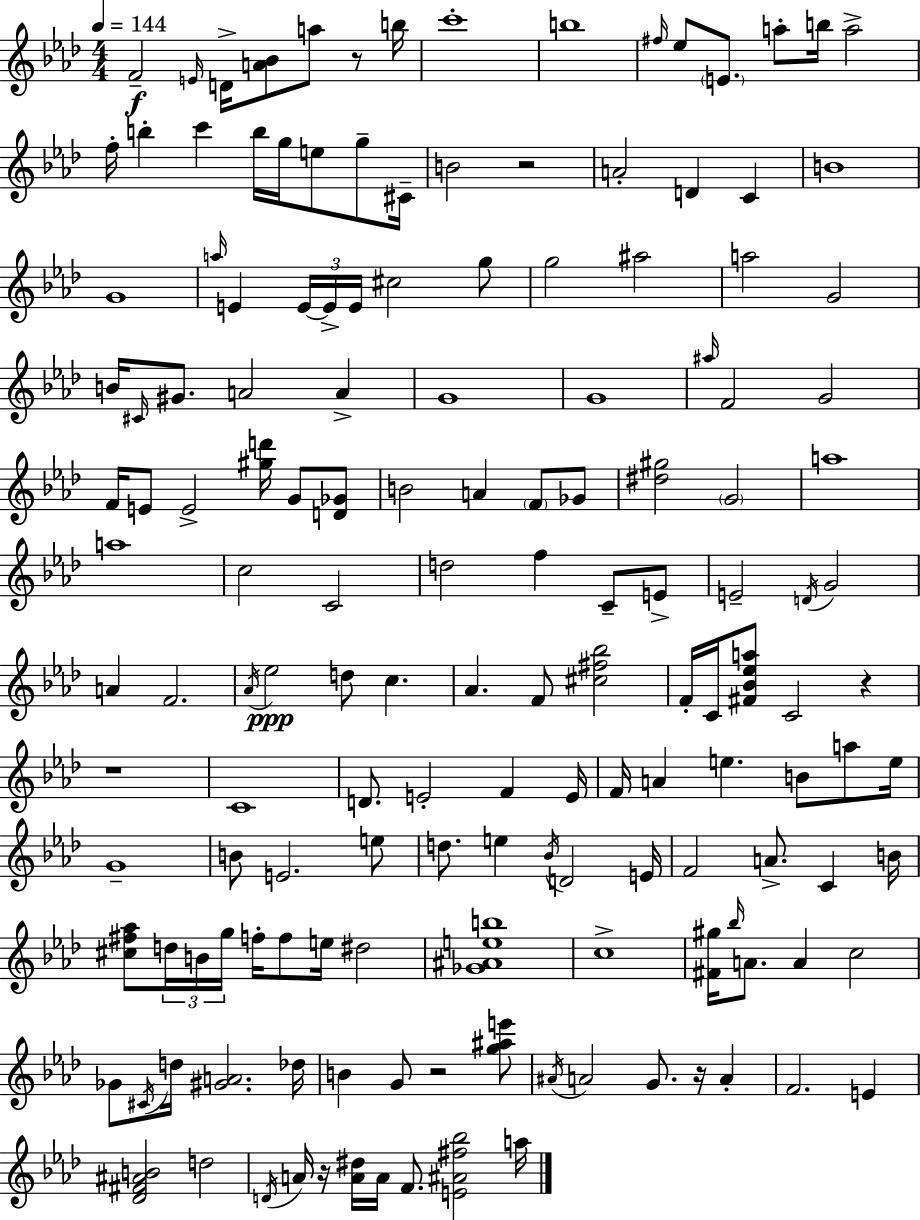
F4/h {E4/s} D4/s [A4,Bb4]/e A5/e R/e B5/s C6/w B5/w {F#5/s} Eb5/e E4/e. A5/e B5/s A5/h F5/s B5/q C6/q B5/s G5/s E5/e G5/e C#4/s B4/h R/h A4/h D4/q C4/q B4/w G4/w {A5/s} E4/q 3(E4/s E4/s E4/s) C#5/h G5/e G5/h A#5/h A5/h G4/h B4/s {C#4/s} G#4/e. A4/h A4/q G4/w G4/w {A#5/s} F4/h G4/h F4/s E4/e E4/h [G#5,D6]/s G4/e [D4,Gb4]/e B4/h A4/q F4/e Gb4/e [D#5,G#5]/h G4/h A5/w A5/w C5/h C4/h D5/h F5/q C4/e E4/e E4/h {D4/s} G4/h A4/q F4/h. {Ab4/s} Eb5/h D5/e C5/q. Ab4/q. F4/e [C#5,F#5,Bb5]/h F4/s C4/s [F#4,Bb4,Eb5,A5]/e C4/h R/q R/w C4/w D4/e. E4/h F4/q E4/s F4/s A4/q E5/q. B4/e A5/e E5/s G4/w B4/e E4/h. E5/e D5/e. E5/q {Bb4/s} D4/h E4/s F4/h A4/e. C4/q B4/s [C#5,F#5,Ab5]/e 3(D5/s B4/s G5/s) F5/s F5/e E5/s D#5/h [Gb4,A#4,E5,B5]/w C5/w [F#4,G#5]/s {Bb5/s} A4/e. A4/q C5/h Gb4/e {C#4/s} D5/s [G#4,A4]/h. Db5/s B4/q G4/e R/h [G5,A#5,E6]/e {A#4/s} A4/h G4/e. R/s A4/q F4/h. E4/q [Db4,F#4,A#4,B4]/h D5/h {D4/s} A4/s R/s [A4,D#5]/s A4/s F4/e. [E4,A#4,F#5,Bb5]/h A5/s